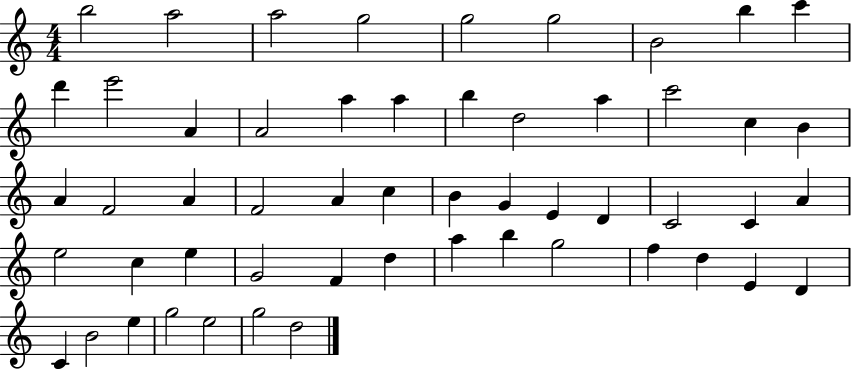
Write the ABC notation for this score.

X:1
T:
M:4/4
L:1/8
K:C
b4 a4 | a4 g4 | g4 g4 | B4 b2 c'2 |
d'2 e'4 A2 | A4 a2 a2 | b2 d4 a2 | c'4 c2 B2 |
A2 F4 A2 | F4 A2 c2 | B2 G2 E2 D2 | C4 C2 A2 |
e4 c2 e2 | G4 F2 d2 | a2 b2 g4 | f2 d2 E2 D2 |
C2 B4 e2 | g4 e4 | g4 d4 |]